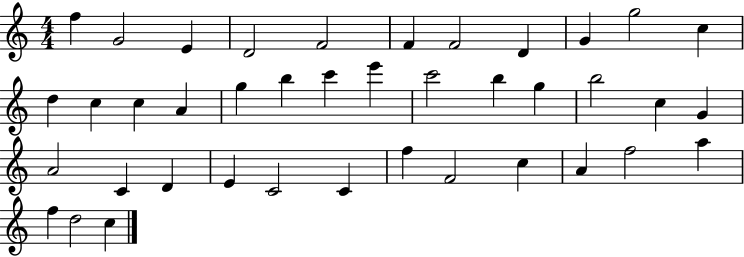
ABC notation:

X:1
T:
M:4/4
L:1/8
K:C
f2 G4 E2 | D4 F4 | F2 F4 D2 | G2 g4 c2 |
d2 c2 c2 A2 | g2 b2 c'2 e'2 | c'4 b2 g2 | b4 c2 G2 |
A4 C2 D2 | E2 C4 C2 | f2 F4 c2 | A2 f4 a2 |
f2 d4 c2 |]